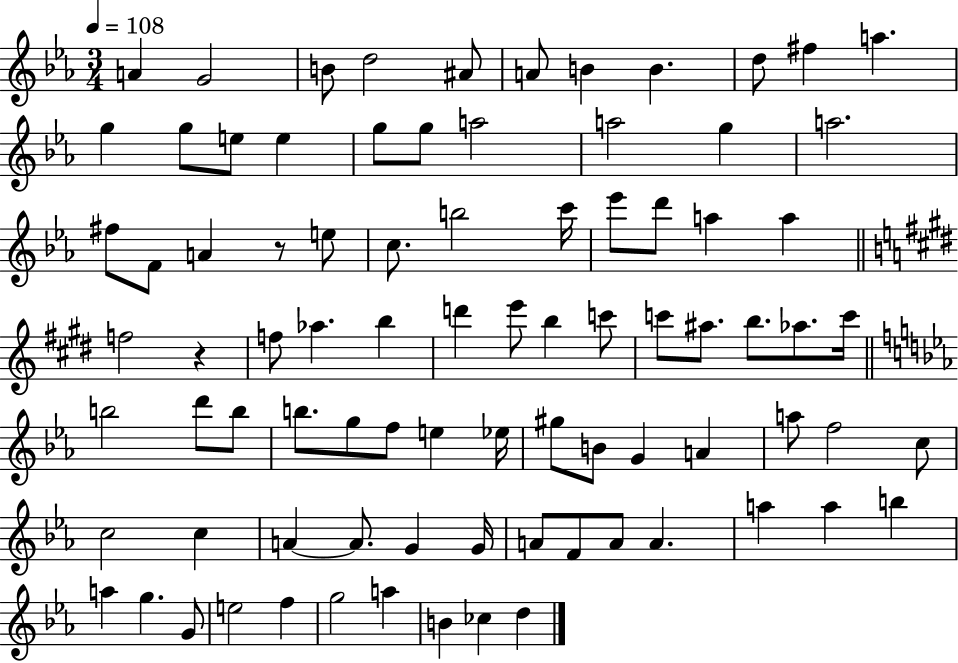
{
  \clef treble
  \numericTimeSignature
  \time 3/4
  \key ees \major
  \tempo 4 = 108
  a'4 g'2 | b'8 d''2 ais'8 | a'8 b'4 b'4. | d''8 fis''4 a''4. | \break g''4 g''8 e''8 e''4 | g''8 g''8 a''2 | a''2 g''4 | a''2. | \break fis''8 f'8 a'4 r8 e''8 | c''8. b''2 c'''16 | ees'''8 d'''8 a''4 a''4 | \bar "||" \break \key e \major f''2 r4 | f''8 aes''4. b''4 | d'''4 e'''8 b''4 c'''8 | c'''8 ais''8. b''8. aes''8. c'''16 | \break \bar "||" \break \key ees \major b''2 d'''8 b''8 | b''8. g''8 f''8 e''4 ees''16 | gis''8 b'8 g'4 a'4 | a''8 f''2 c''8 | \break c''2 c''4 | a'4~ a'8. g'4 g'16 | a'8 f'8 a'8 a'4. | a''4 a''4 b''4 | \break a''4 g''4. g'8 | e''2 f''4 | g''2 a''4 | b'4 ces''4 d''4 | \break \bar "|."
}